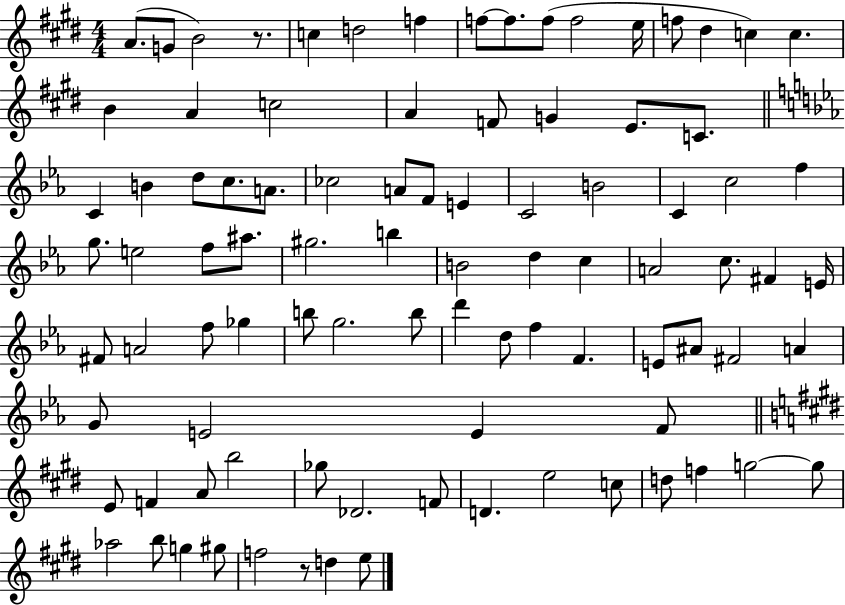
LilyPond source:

{
  \clef treble
  \numericTimeSignature
  \time 4/4
  \key e \major
  a'8.( g'8 b'2) r8. | c''4 d''2 f''4 | f''8~ f''8. f''8( f''2 e''16 | f''8 dis''4 c''4) c''4. | \break b'4 a'4 c''2 | a'4 f'8 g'4 e'8. c'8. | \bar "||" \break \key c \minor c'4 b'4 d''8 c''8. a'8. | ces''2 a'8 f'8 e'4 | c'2 b'2 | c'4 c''2 f''4 | \break g''8. e''2 f''8 ais''8. | gis''2. b''4 | b'2 d''4 c''4 | a'2 c''8. fis'4 e'16 | \break fis'8 a'2 f''8 ges''4 | b''8 g''2. b''8 | d'''4 d''8 f''4 f'4. | e'8 ais'8 fis'2 a'4 | \break g'8 e'2 e'4 f'8 | \bar "||" \break \key e \major e'8 f'4 a'8 b''2 | ges''8 des'2. f'8 | d'4. e''2 c''8 | d''8 f''4 g''2~ g''8 | \break aes''2 b''8 g''4 gis''8 | f''2 r8 d''4 e''8 | \bar "|."
}